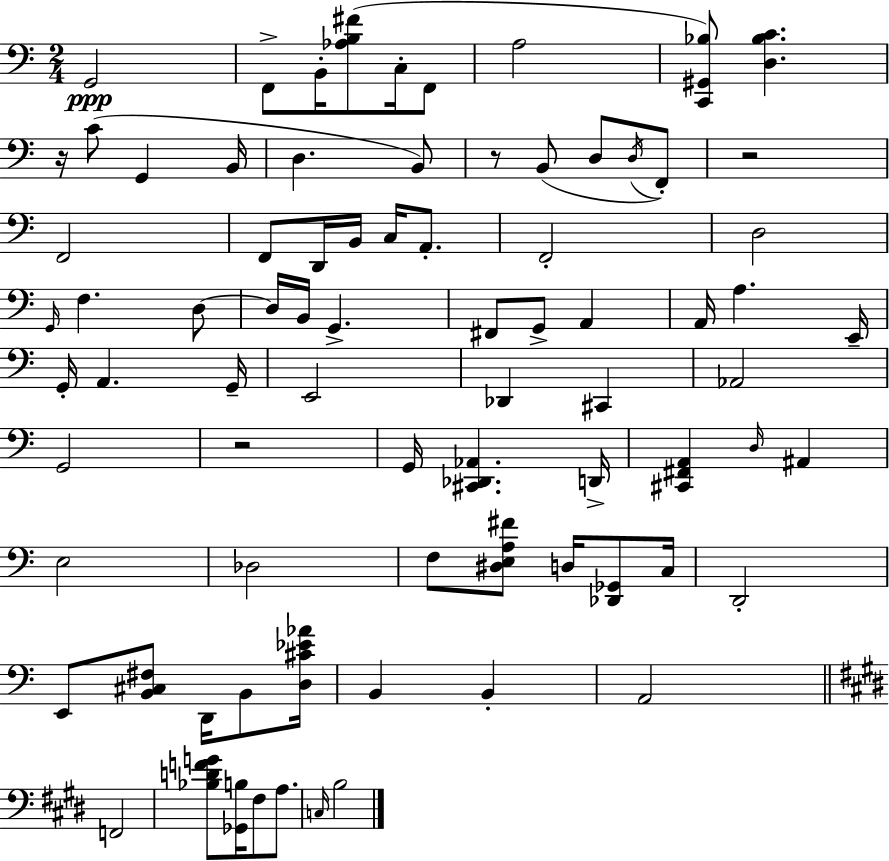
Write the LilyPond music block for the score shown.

{
  \clef bass
  \numericTimeSignature
  \time 2/4
  \key a \minor
  g,2\ppp | f,8-> b,16-. <aes b fis'>8( c16-. f,8 | a2 | <c, gis, bes>8) <d bes c'>4. | \break r16 c'8( g,4 b,16 | d4. b,8) | r8 b,8( d8 \acciaccatura { d16 } f,8-.) | r2 | \break f,2 | f,8 d,16 b,16 c16 a,8.-. | f,2-. | d2 | \break \grace { g,16 } f4. d8~ | d16 b,16 g,4.-> | fis,8 g,8-> a,4 | a,16 a4. e,16-- | \break g,16-. a,4. g,16-- | e,2 | des,4 cis,4 | aes,2 | \break g,2 | r2 | g,16 <cis, des, aes,>4. d,16-> | <cis, fis, a,>4 \grace { d16 } ais,4 | \break e2 | des2 | f8 <dis e a fis'>8 d16 <des, ges,>8 c16 | d,2-. | \break e,8 <b, cis fis>8 d,16 b,8 <d cis' ees' aes'>16 | b,4 b,4-. | a,2 | \bar "||" \break \key e \major f,2 | <bes d' f' g'>8 <ges, b>16 fis8 a8. | \grace { c16 } b2 | \bar "|."
}